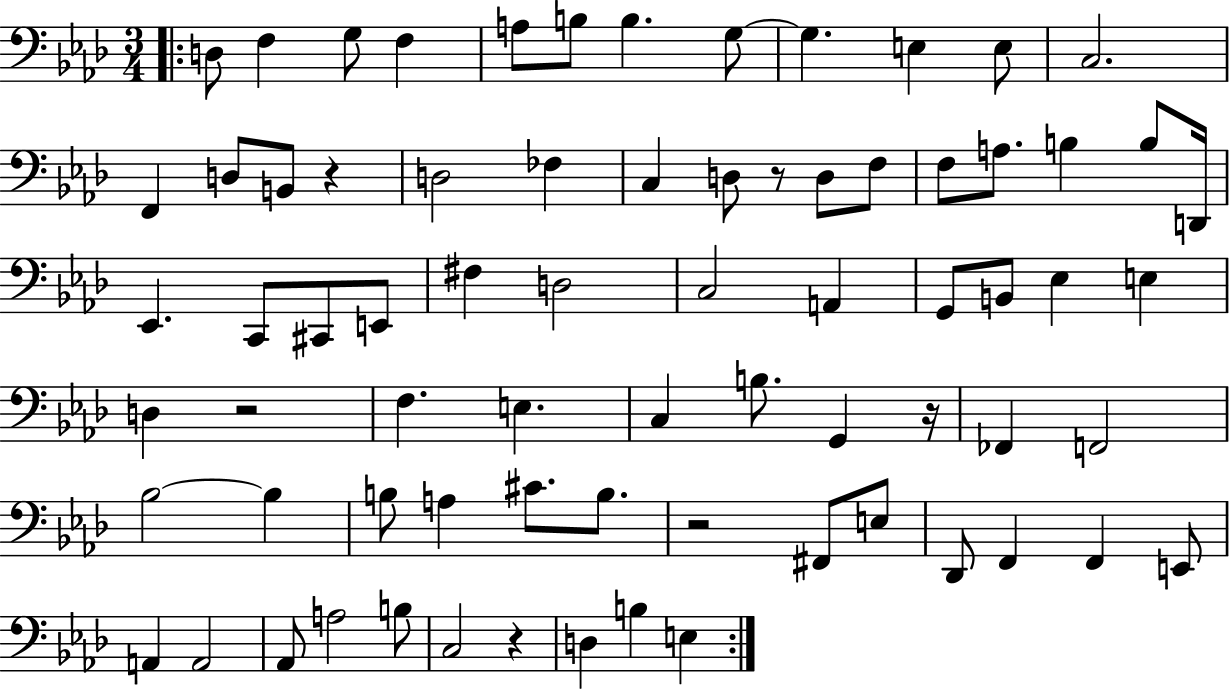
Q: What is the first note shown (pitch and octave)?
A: D3